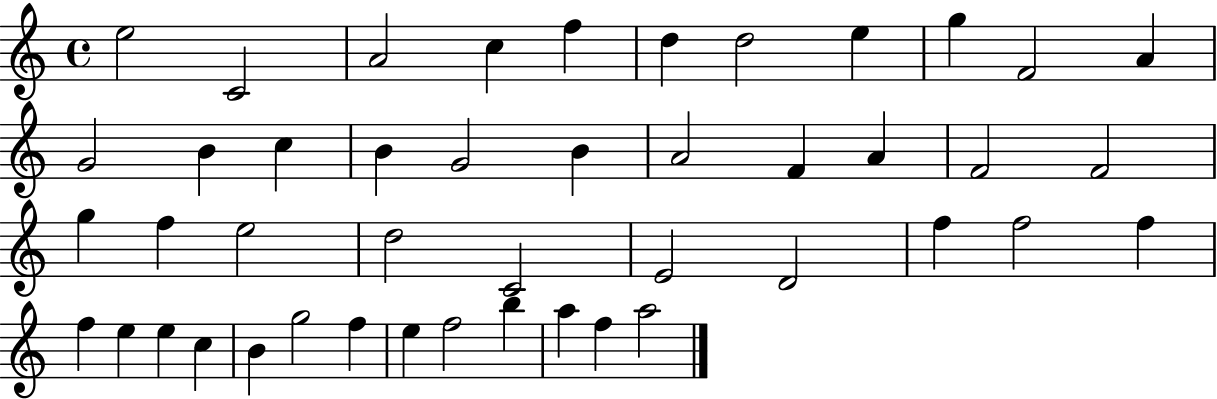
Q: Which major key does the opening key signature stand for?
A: C major